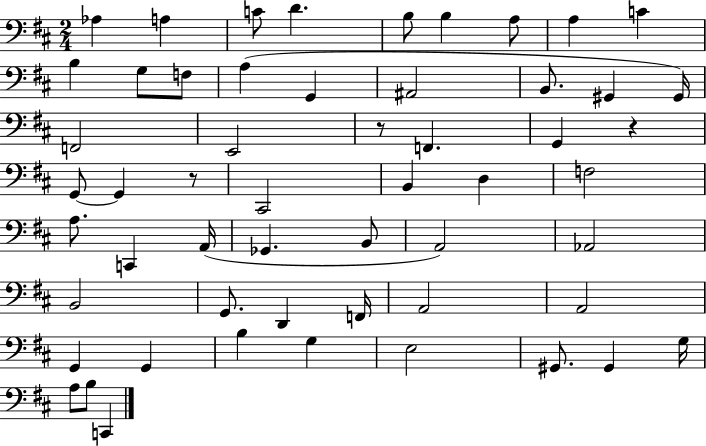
Ab3/q A3/q C4/e D4/q. B3/e B3/q A3/e A3/q C4/q B3/q G3/e F3/e A3/q G2/q A#2/h B2/e. G#2/q G#2/s F2/h E2/h R/e F2/q. G2/q R/q G2/e G2/q R/e C#2/h B2/q D3/q F3/h A3/e. C2/q A2/s Gb2/q. B2/e A2/h Ab2/h B2/h G2/e. D2/q F2/s A2/h A2/h G2/q G2/q B3/q G3/q E3/h G#2/e. G#2/q G3/s A3/e B3/e C2/q